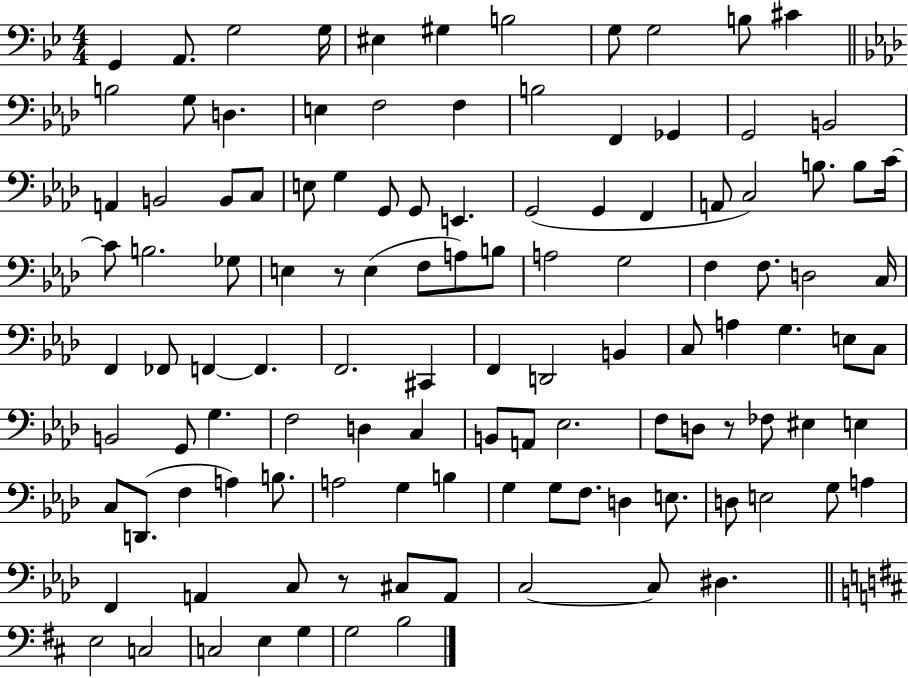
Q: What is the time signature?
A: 4/4